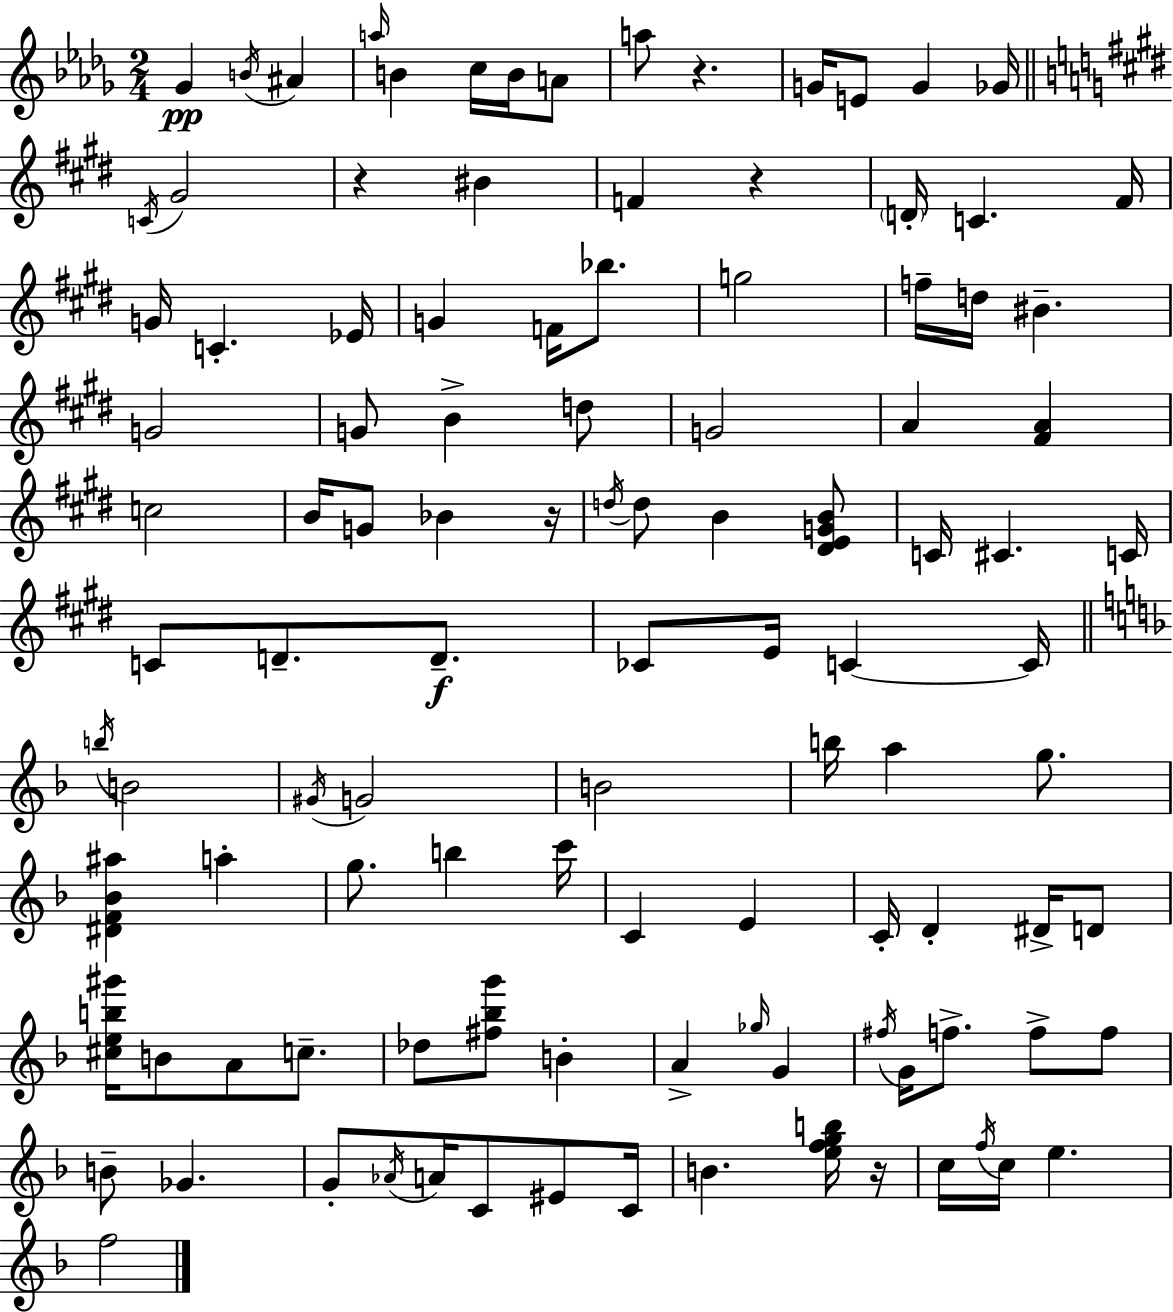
X:1
T:
M:2/4
L:1/8
K:Bbm
!pp!G2 {/=B/2} ^A2 | {=a/2} =B2 c/2 =B/2 =A | =a z3 | =G/2 =E =G2 _G/2 ||
K:E
{/=C/2} G4 | z2 ^B2 | =F2 z2 | .=D/2 =C3 F/2 |
=G/2 .=C3 _E/2 | =G2 =F/2 _b3/2 | =g4 | !tenuto!=f/2 =d/2 !tenuto!^B3 |
=G4 | =G !accent!B2 =d | =G4 | A2 [FA]2 |
=c4 | B/2 =G _B2 z/2 | {/=d/2} =d B2 [^DE=GB] | =C/2 ^C3 =C/2 |
=C !tenuto!=D3/2 !f!!tenuto!=D3/2 | _C E/2 =C2- =C/2 ||
K:F
{/=b/2} =B4 | {/^G/2} =G4 | =B4 | =b/2 a2 g3/2 |
[^DFB^a]2 .=a2 | g3/2 =b2 c'/2 | C2 E2 | .C/2 .D2 !accent!^D/2 =D |
[^ce=b^g']/2 =B A !tenuto!=c3/2 | _d [^fbg'] .=B2 | !accent!A2 {_g/2} =G2 | {/^f/2} G/2 !accent!=f3/2 !accent!=f =f |
!tenuto!=B _G3 | .G {/_A/2} =A/2 C ^E C/2 | =B3 [efg=b]/2 z/2 | c/2 {/f/2} c/2 e3 |
f4 |]